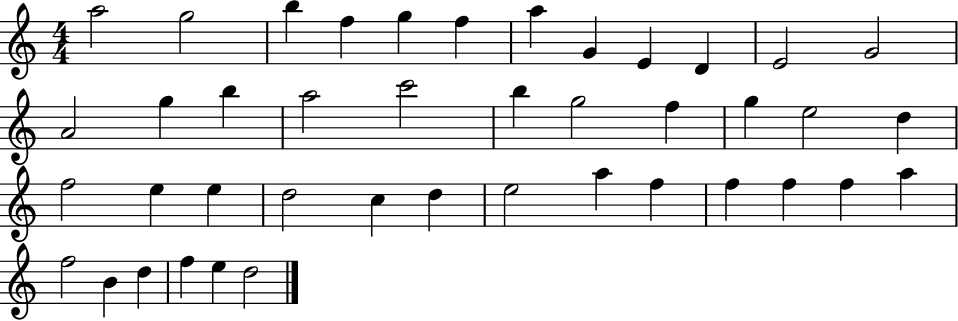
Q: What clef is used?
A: treble